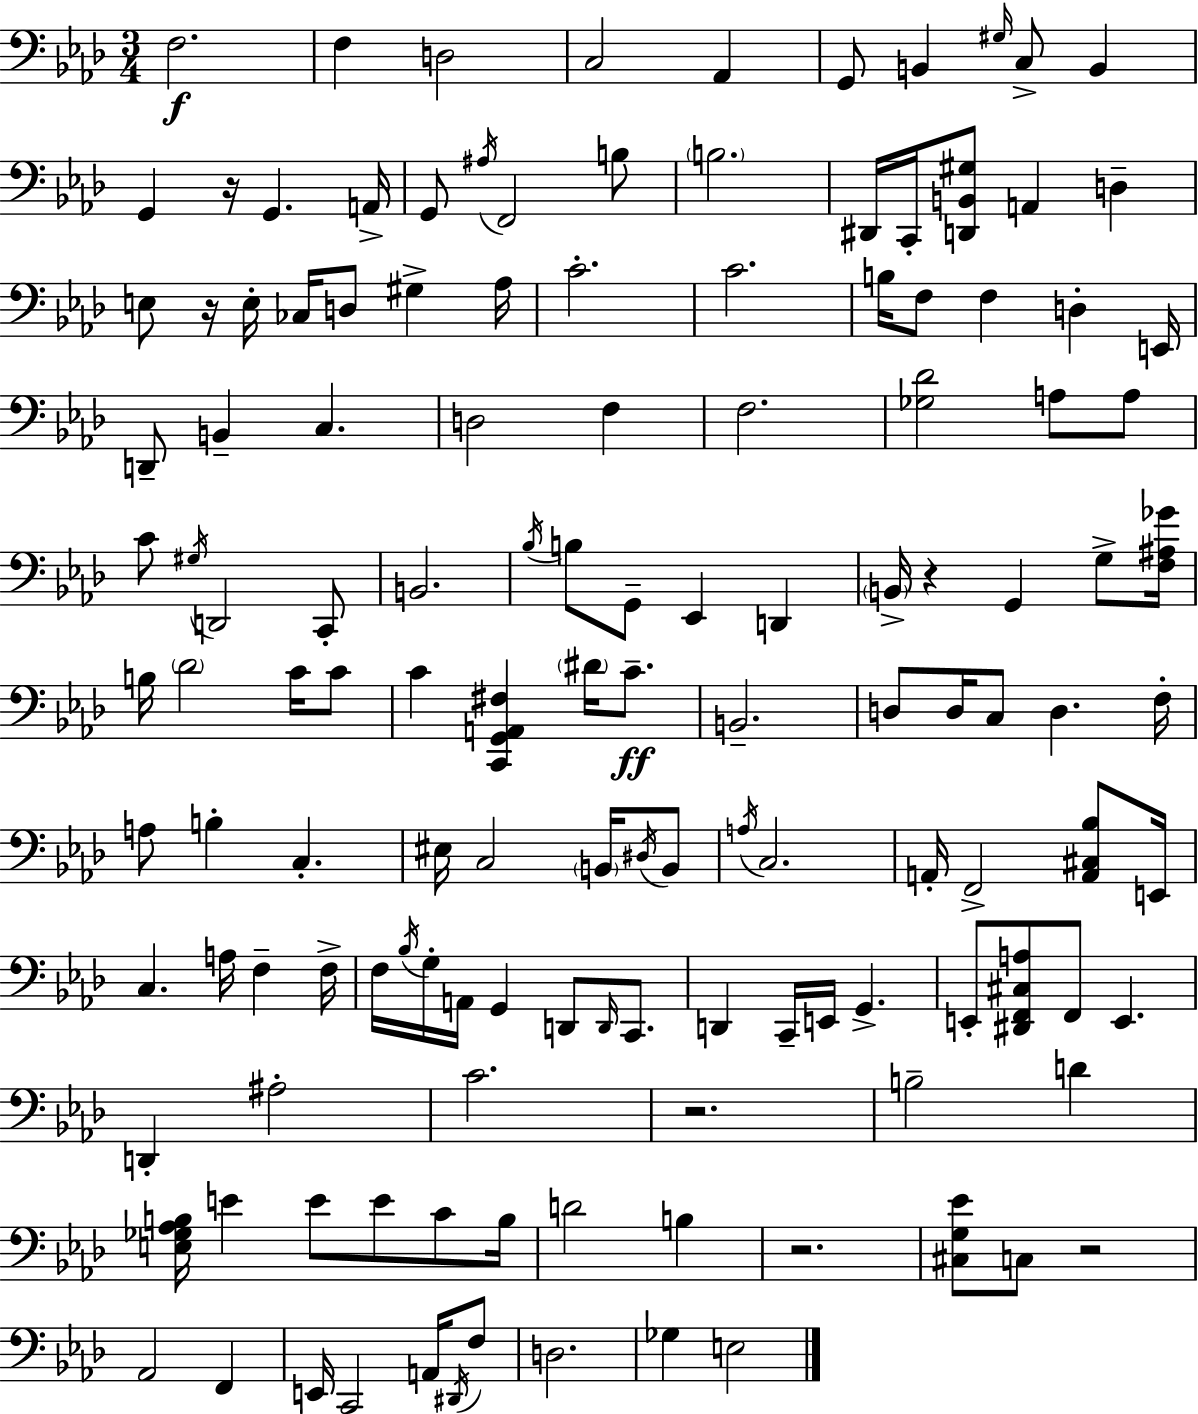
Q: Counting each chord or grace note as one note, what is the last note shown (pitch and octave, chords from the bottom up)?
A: E3